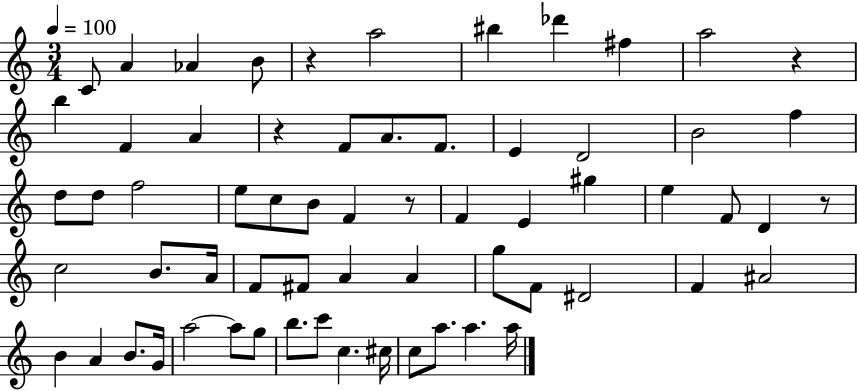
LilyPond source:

{
  \clef treble
  \numericTimeSignature
  \time 3/4
  \key c \major
  \tempo 4 = 100
  c'8 a'4 aes'4 b'8 | r4 a''2 | bis''4 des'''4 fis''4 | a''2 r4 | \break b''4 f'4 a'4 | r4 f'8 a'8. f'8. | e'4 d'2 | b'2 f''4 | \break d''8 d''8 f''2 | e''8 c''8 b'8 f'4 r8 | f'4 e'4 gis''4 | e''4 f'8 d'4 r8 | \break c''2 b'8. a'16 | f'8 fis'8 a'4 a'4 | g''8 f'8 dis'2 | f'4 ais'2 | \break b'4 a'4 b'8. g'16 | a''2~ a''8 g''8 | b''8. c'''8 c''4. cis''16 | c''8 a''8. a''4. a''16 | \break \bar "|."
}